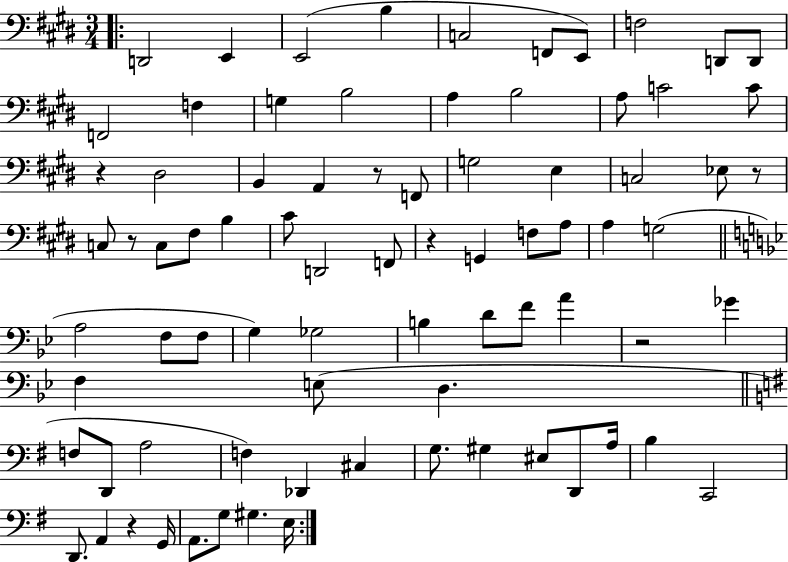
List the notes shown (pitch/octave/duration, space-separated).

D2/h E2/q E2/h B3/q C3/h F2/e E2/e F3/h D2/e D2/e F2/h F3/q G3/q B3/h A3/q B3/h A3/e C4/h C4/e R/q D#3/h B2/q A2/q R/e F2/e G3/h E3/q C3/h Eb3/e R/e C3/e R/e C3/e F#3/e B3/q C#4/e D2/h F2/e R/q G2/q F3/e A3/e A3/q G3/h A3/h F3/e F3/e G3/q Gb3/h B3/q D4/e F4/e A4/q R/h Gb4/q F3/q E3/e D3/q. F3/e D2/e A3/h F3/q Db2/q C#3/q G3/e. G#3/q E#3/e D2/e A3/s B3/q C2/h D2/e. A2/q R/q G2/s A2/e. G3/e G#3/q. E3/s